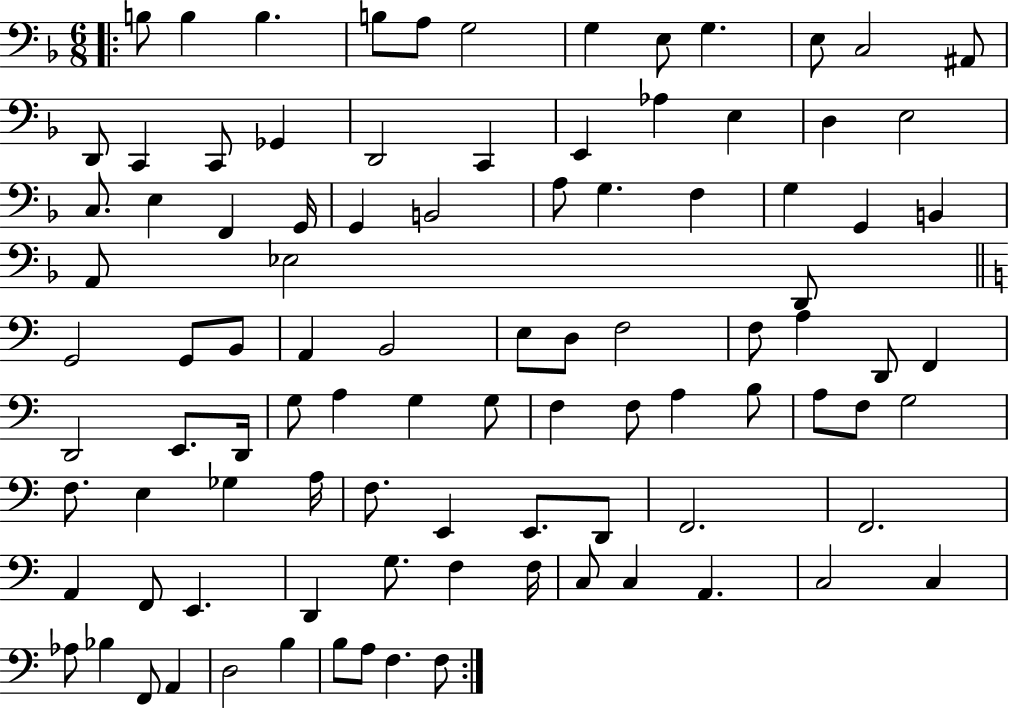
B3/e B3/q B3/q. B3/e A3/e G3/h G3/q E3/e G3/q. E3/e C3/h A#2/e D2/e C2/q C2/e Gb2/q D2/h C2/q E2/q Ab3/q E3/q D3/q E3/h C3/e. E3/q F2/q G2/s G2/q B2/h A3/e G3/q. F3/q G3/q G2/q B2/q A2/e Eb3/h D2/e G2/h G2/e B2/e A2/q B2/h E3/e D3/e F3/h F3/e A3/q D2/e F2/q D2/h E2/e. D2/s G3/e A3/q G3/q G3/e F3/q F3/e A3/q B3/e A3/e F3/e G3/h F3/e. E3/q Gb3/q A3/s F3/e. E2/q E2/e. D2/e F2/h. F2/h. A2/q F2/e E2/q. D2/q G3/e. F3/q F3/s C3/e C3/q A2/q. C3/h C3/q Ab3/e Bb3/q F2/e A2/q D3/h B3/q B3/e A3/e F3/q. F3/e